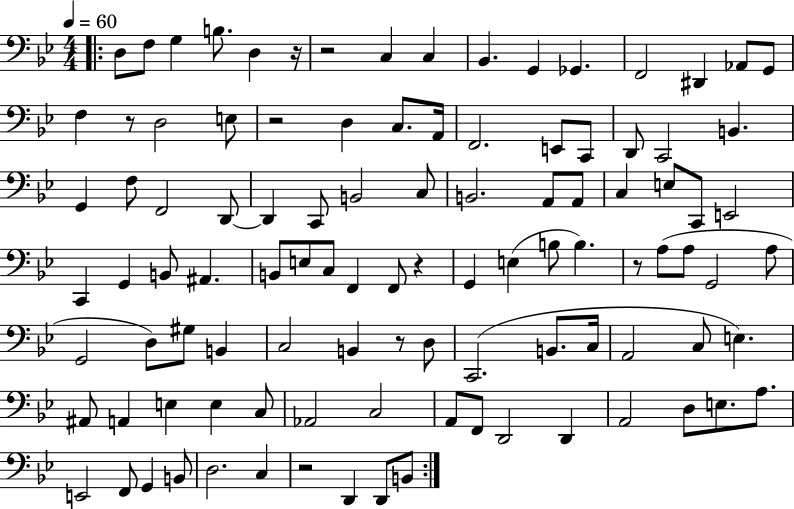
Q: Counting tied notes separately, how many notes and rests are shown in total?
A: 103